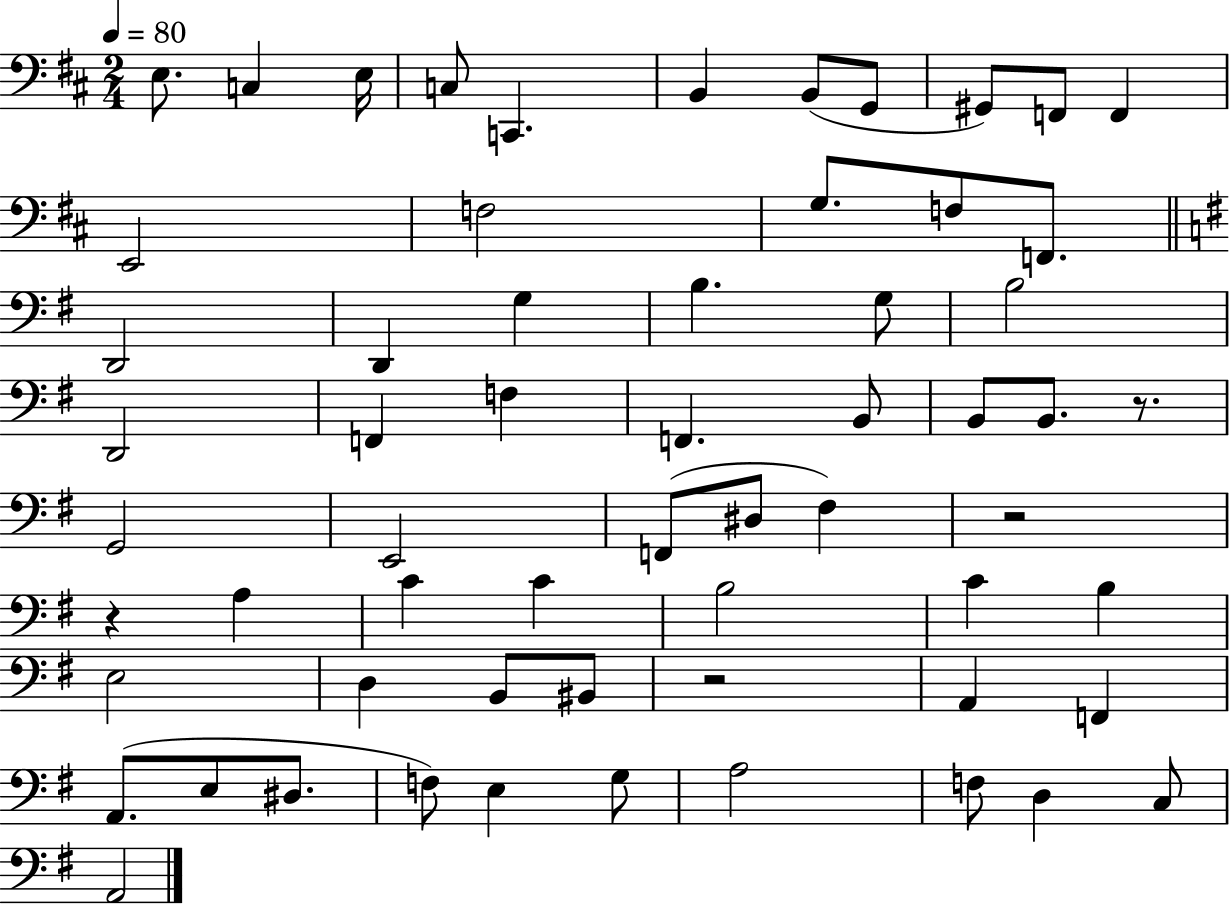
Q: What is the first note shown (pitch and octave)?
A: E3